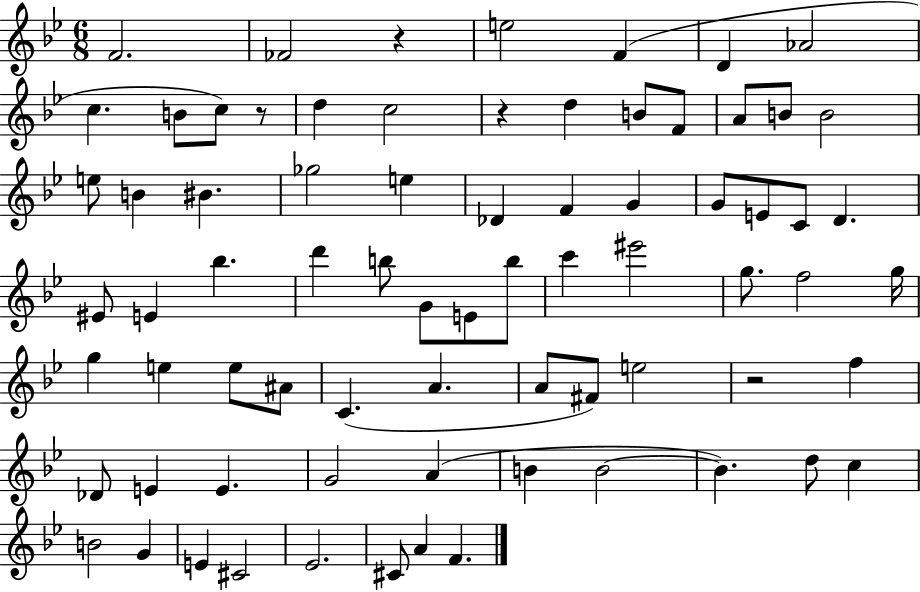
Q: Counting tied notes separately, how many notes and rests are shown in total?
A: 74